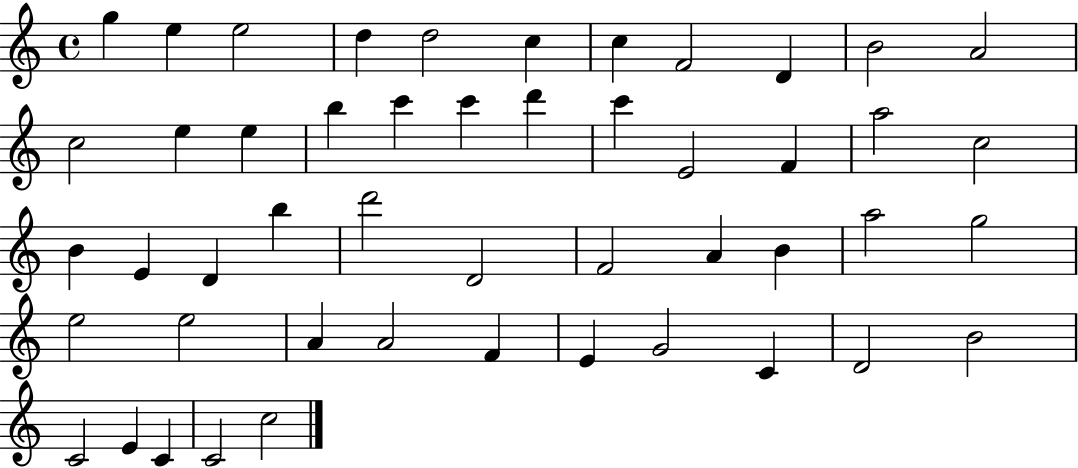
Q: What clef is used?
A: treble